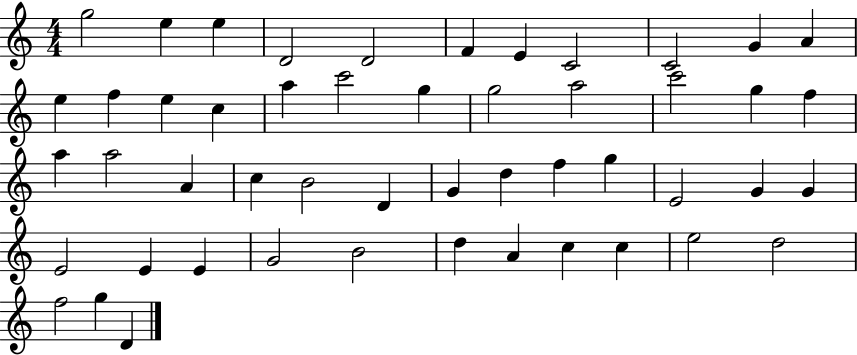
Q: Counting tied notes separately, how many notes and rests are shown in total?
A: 50